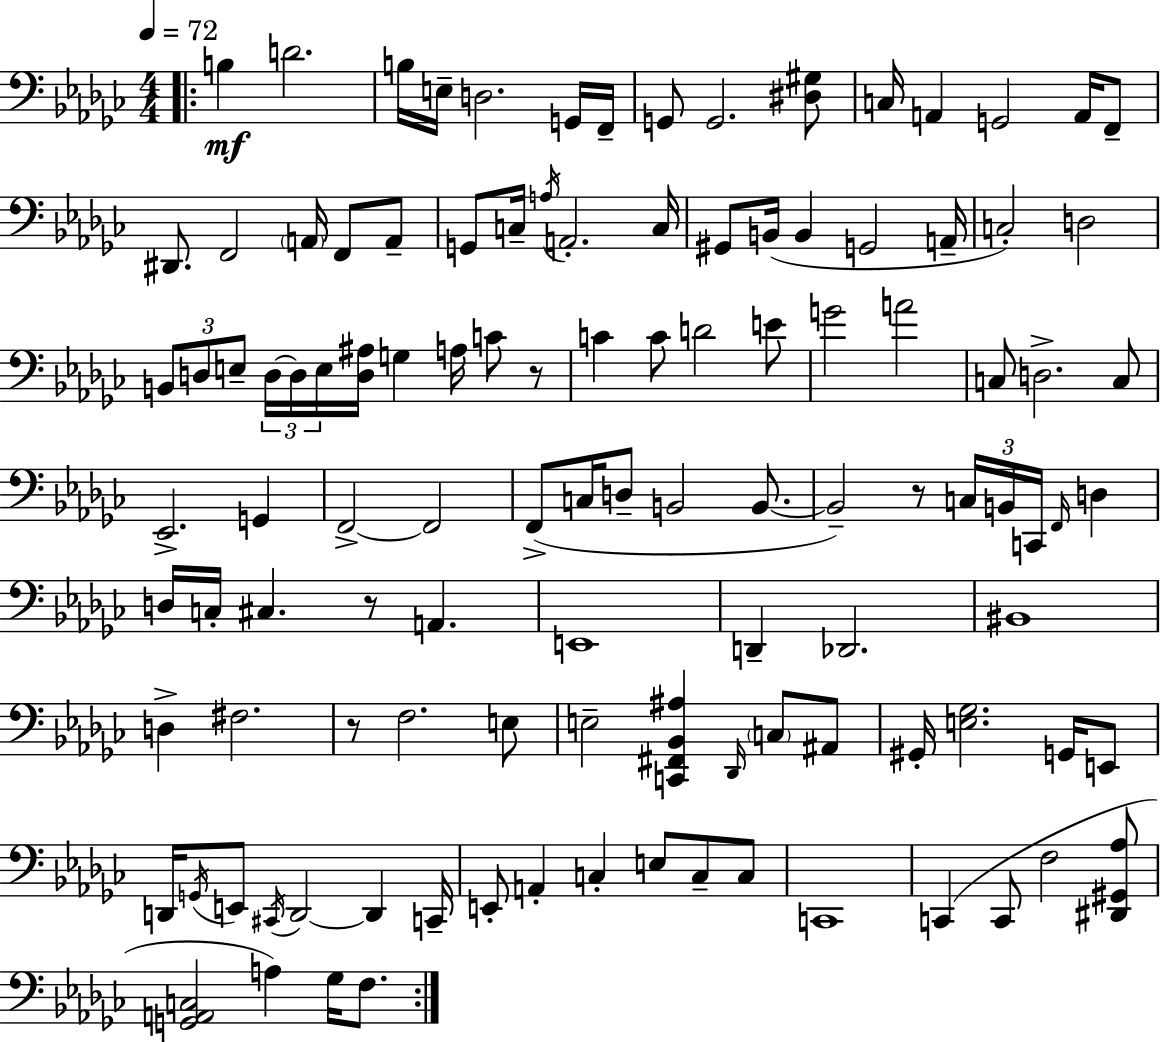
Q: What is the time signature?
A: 4/4